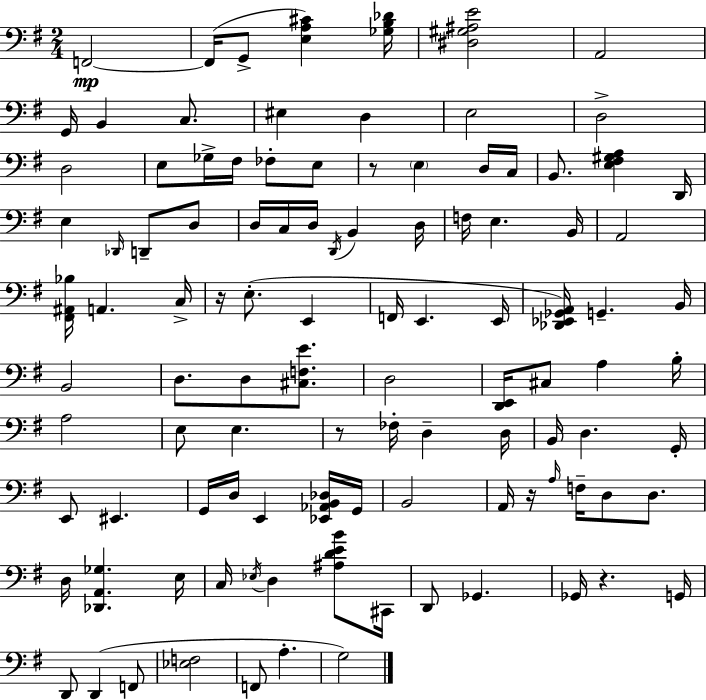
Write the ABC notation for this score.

X:1
T:
M:2/4
L:1/8
K:G clef=bass
!mp!=F,,4- | (=F,,/2 !accent!G,, [E,A,^C]2) [_G,B,_D]/2 | [^D,^G,^A,E]4 | A,,4 |
G,,/2 B,,2 C,3/2 | ^E,2 D,2 | E,4 | !accent!D,4 |
D,4 | E, !accent!_G,/2 F,/2 ._F, E, | z E,2 D,/2 C,/2 | B,,3/2 [E,F,^G,A,]2 D,,/2 |
E,2 {_D,,/2} !tenuto!=D,, =D, | D,/2 C,/2 D,/2 {/D,,/2} B,,2 D,/2 | =F,/2 E,3 B,,/2 | A,,4 |
[F,,^A,,_B,]/2 =A,,3 !accent!C,/2 | z/2 (.E,3/2 E,,2 | =F,,/2 E,,3 E,,/2 | [_D,,_E,,_G,,A,,]/2) !tenuto!=G,,3 B,,/2 |
B,,4 | D,3/2 D, [^C,=F,E]3/2 | D,4 | [D,,E,,]/2 ^C, A,2 .B,/2 |
A,4 | E, E,3 | z ._F,/2 !tenuto!D,2 D,/2 | B,,/2 D,3 .G,,/2 |
E,, ^E,,3 | G,,/2 D,/2 E,,2 [_E,,_A,,B,,_D,]/2 G,,/2 | B,,4 | A,,/2 z/2 {A,/2} !tenuto!=F,/2 D, D,3/2 |
D,/2 [_D,,A,,_G,]3 E,/2 | C,/2 {/_E,/2} D,2 [^A,D=EB] ^C,,/2 | D,, _G,,3 | _G,,/2 z3 =G,,/2 |
D,, (D,,2 =F,, | [_E,=F,]4 | =F,, .A,3 | G,4) |]